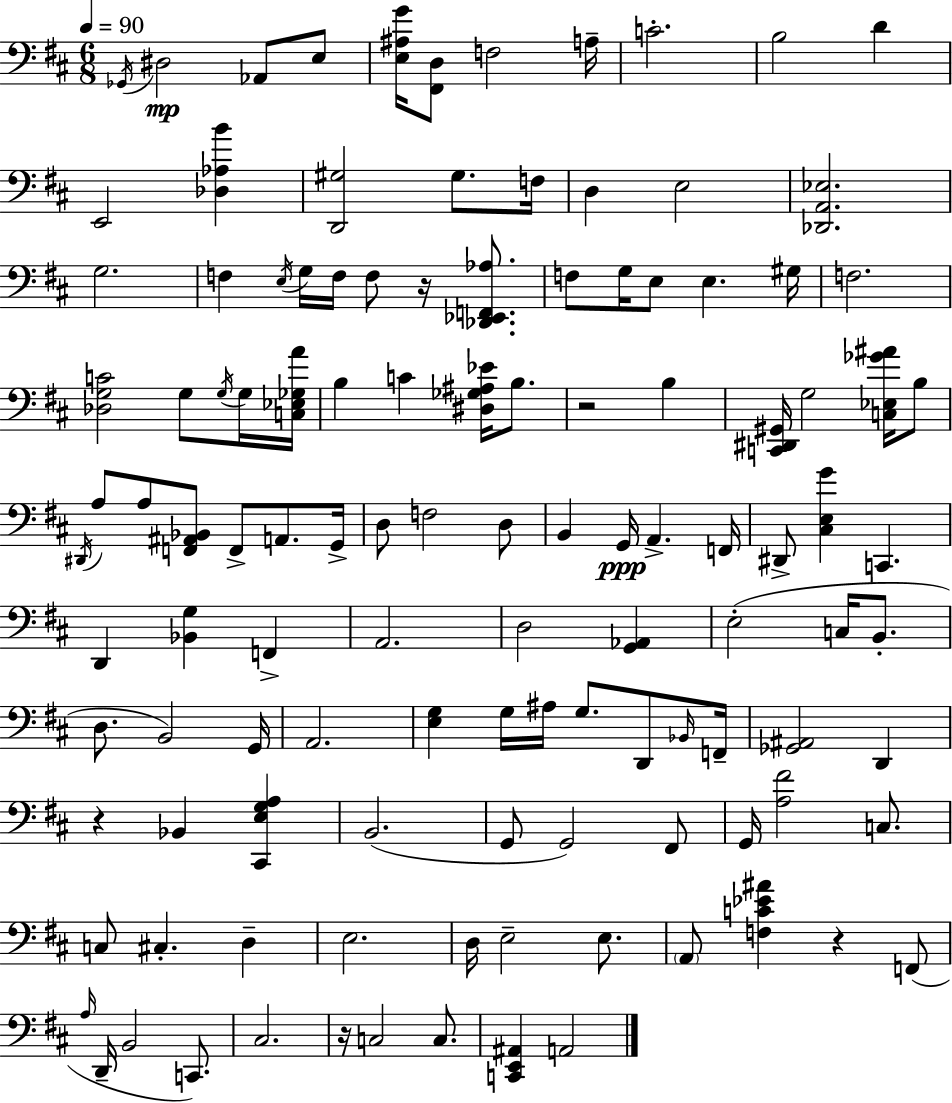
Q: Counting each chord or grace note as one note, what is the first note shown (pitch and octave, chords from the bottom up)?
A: Gb2